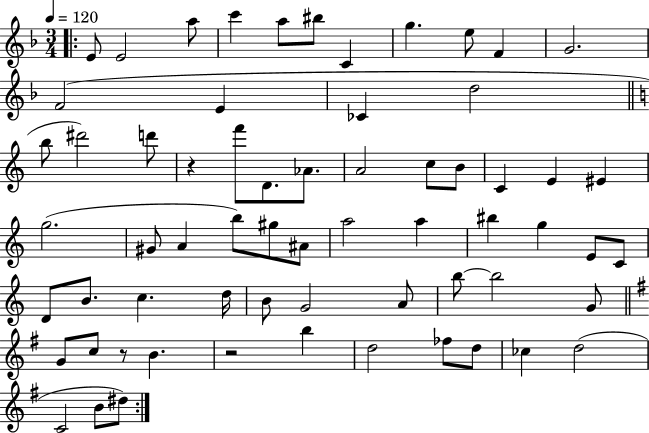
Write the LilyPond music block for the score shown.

{
  \clef treble
  \numericTimeSignature
  \time 3/4
  \key f \major
  \tempo 4 = 120
  \repeat volta 2 { \bar ".|:" e'8 e'2 a''8 | c'''4 a''8 bis''8 c'4 | g''4. e''8 f'4 | g'2. | \break f'2( e'4 | ces'4 d''2 | \bar "||" \break \key c \major b''8 dis'''2) d'''8 | r4 f'''8 d'8. aes'8. | a'2 c''8 b'8 | c'4 e'4 eis'4 | \break g''2.( | gis'8 a'4 b''8) gis''8 ais'8 | a''2 a''4 | bis''4 g''4 e'8 c'8 | \break d'8 b'8. c''4. d''16 | b'8 g'2 a'8 | b''8~ b''2 g'8 | \bar "||" \break \key g \major g'8 c''8 r8 b'4. | r2 b''4 | d''2 fes''8 d''8 | ces''4 d''2( | \break c'2 b'8 dis''8) | }
}